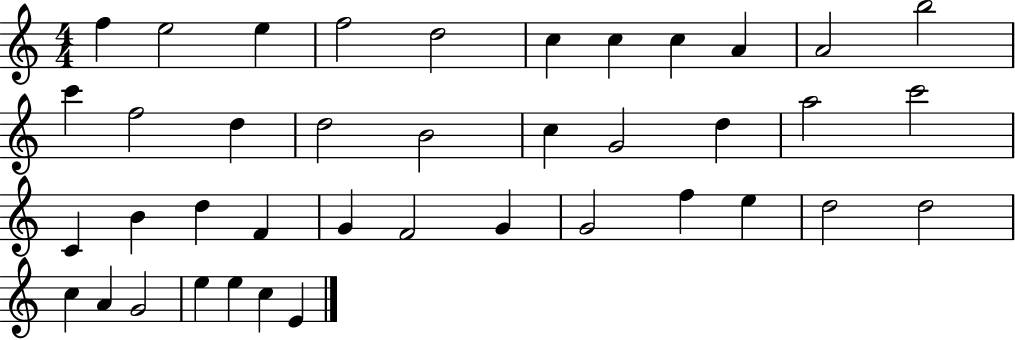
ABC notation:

X:1
T:
M:4/4
L:1/8
K:C
f2 e4 e2 | f4 d4 | c2 c2 c2 A2 | A4 b4 |
c'2 f4 d2 | d4 B4 | c2 G4 d2 | a4 c'4 |
C2 B2 d2 F2 | G2 F4 G2 | G4 f2 e2 | d4 d4 |
c2 A2 G4 | e2 e2 c2 E2 |]